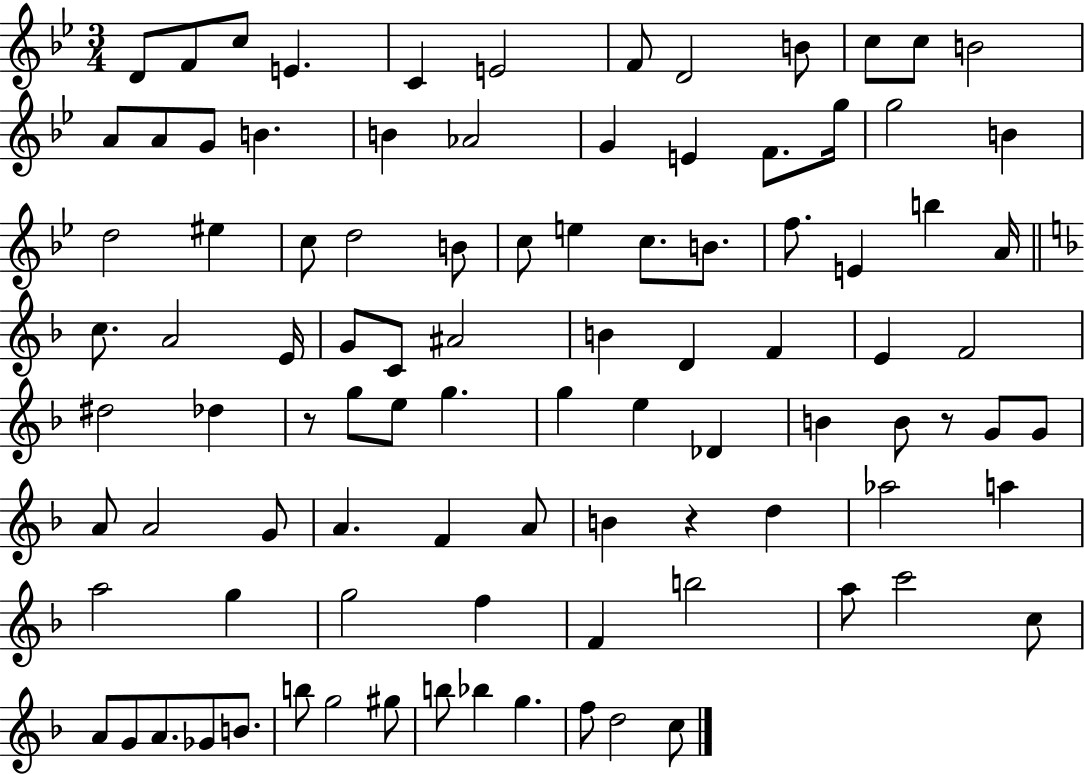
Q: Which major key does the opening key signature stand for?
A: Bb major